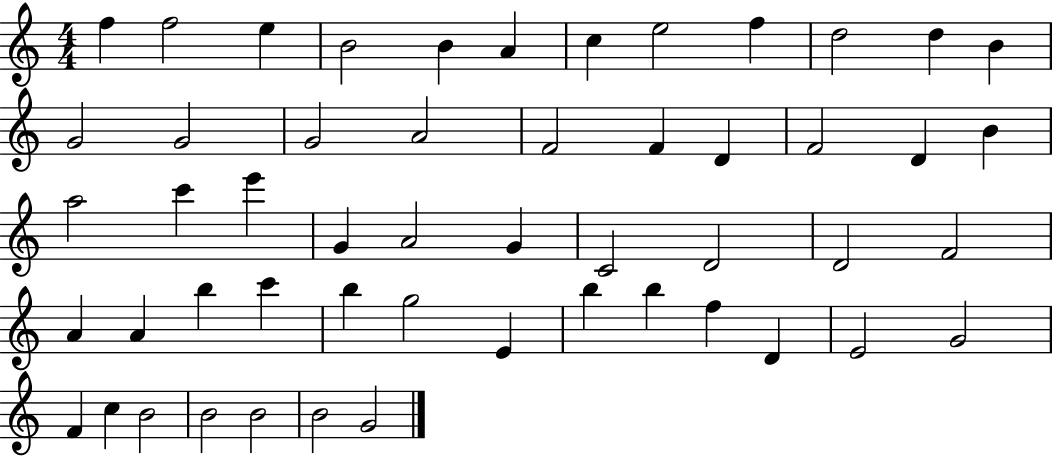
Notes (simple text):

F5/q F5/h E5/q B4/h B4/q A4/q C5/q E5/h F5/q D5/h D5/q B4/q G4/h G4/h G4/h A4/h F4/h F4/q D4/q F4/h D4/q B4/q A5/h C6/q E6/q G4/q A4/h G4/q C4/h D4/h D4/h F4/h A4/q A4/q B5/q C6/q B5/q G5/h E4/q B5/q B5/q F5/q D4/q E4/h G4/h F4/q C5/q B4/h B4/h B4/h B4/h G4/h